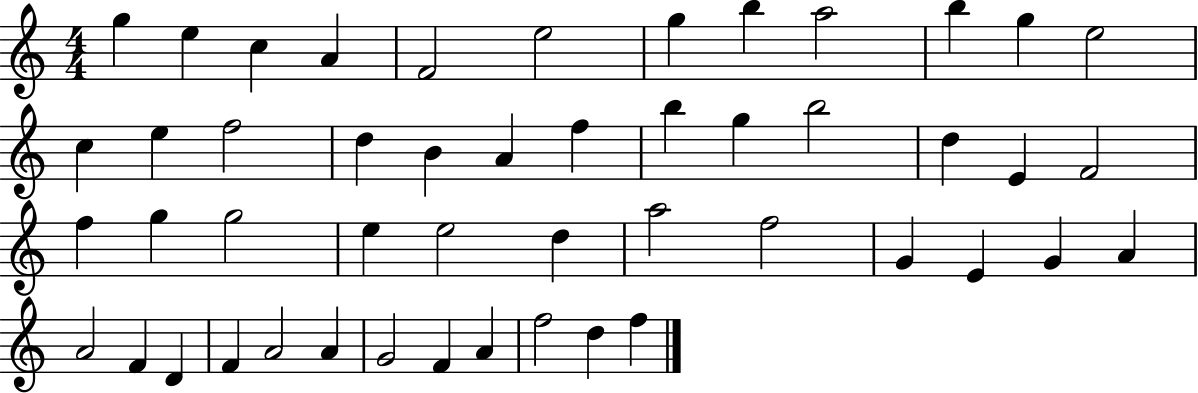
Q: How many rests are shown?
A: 0